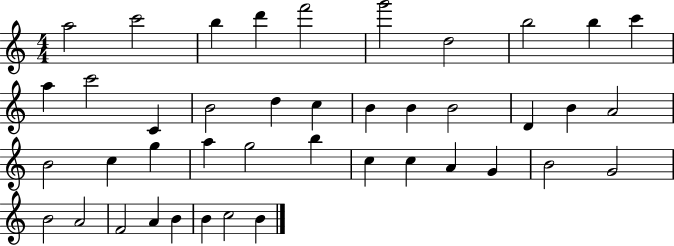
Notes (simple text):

A5/h C6/h B5/q D6/q F6/h G6/h D5/h B5/h B5/q C6/q A5/q C6/h C4/q B4/h D5/q C5/q B4/q B4/q B4/h D4/q B4/q A4/h B4/h C5/q G5/q A5/q G5/h B5/q C5/q C5/q A4/q G4/q B4/h G4/h B4/h A4/h F4/h A4/q B4/q B4/q C5/h B4/q